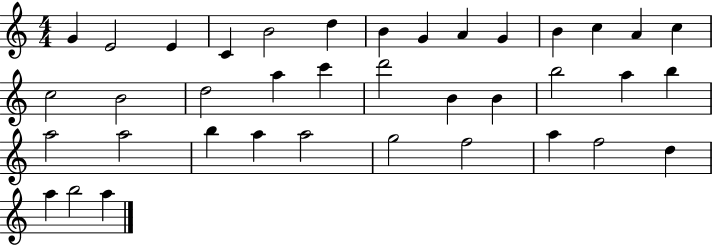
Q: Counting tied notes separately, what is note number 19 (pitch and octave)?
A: C6